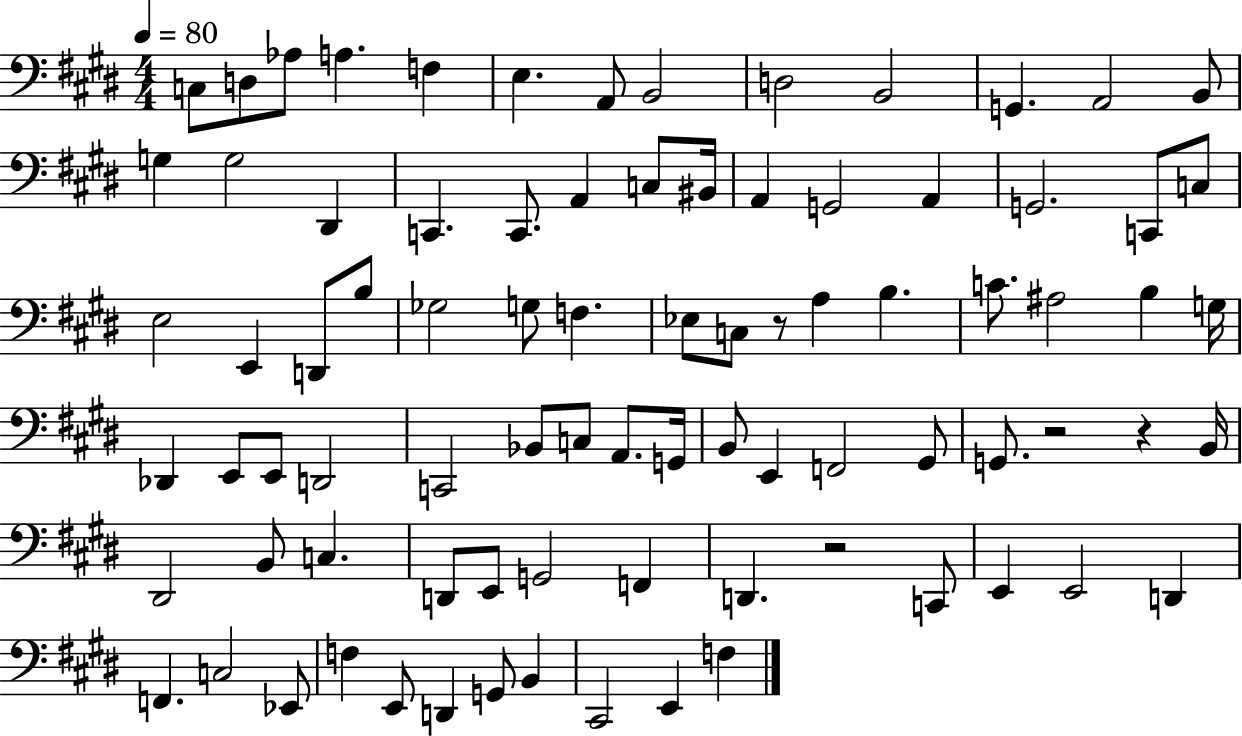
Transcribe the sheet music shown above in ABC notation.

X:1
T:
M:4/4
L:1/8
Q:1/4=80
K:E clef=bass
=C, =D, _A, =A,3 =F,2 | E,3 A,, B,,4 | =D,4 B,,4 | =G,,3 A,,4 B,, |
=G,2 =G,4 D,,2 | =C,,3 =C,,3/2 A,,2 =C, ^B,,/2 | A,,2 =G,,4 A,,2 | =G,,6 =C,, =C, |
E,4 E,,2 =D,, B, | _G,4 =G, =F,3 | _E, =C, z A,2 B,3 | =C3/2 ^A,4 B,2 =G,/2 |
_D,,2 E,, E,, =D,,4 | =C,,4 _B,, =C, A,,3/2 =G,,/2 | B,, E,,2 =F,,4 G,, | =G,,3/2 z4 z2 B,,/2 |
D,,4 B,, =C,3 | =D,, E,, =G,,4 =F,,2 | =D,,3 z4 =C,, | E,,2 E,,4 =D,,2 |
=F,,3 =C,4 _E,, | =F,2 E,, =D,,2 =G,, B,,2 | C,,4 E,,2 =F,2 |]